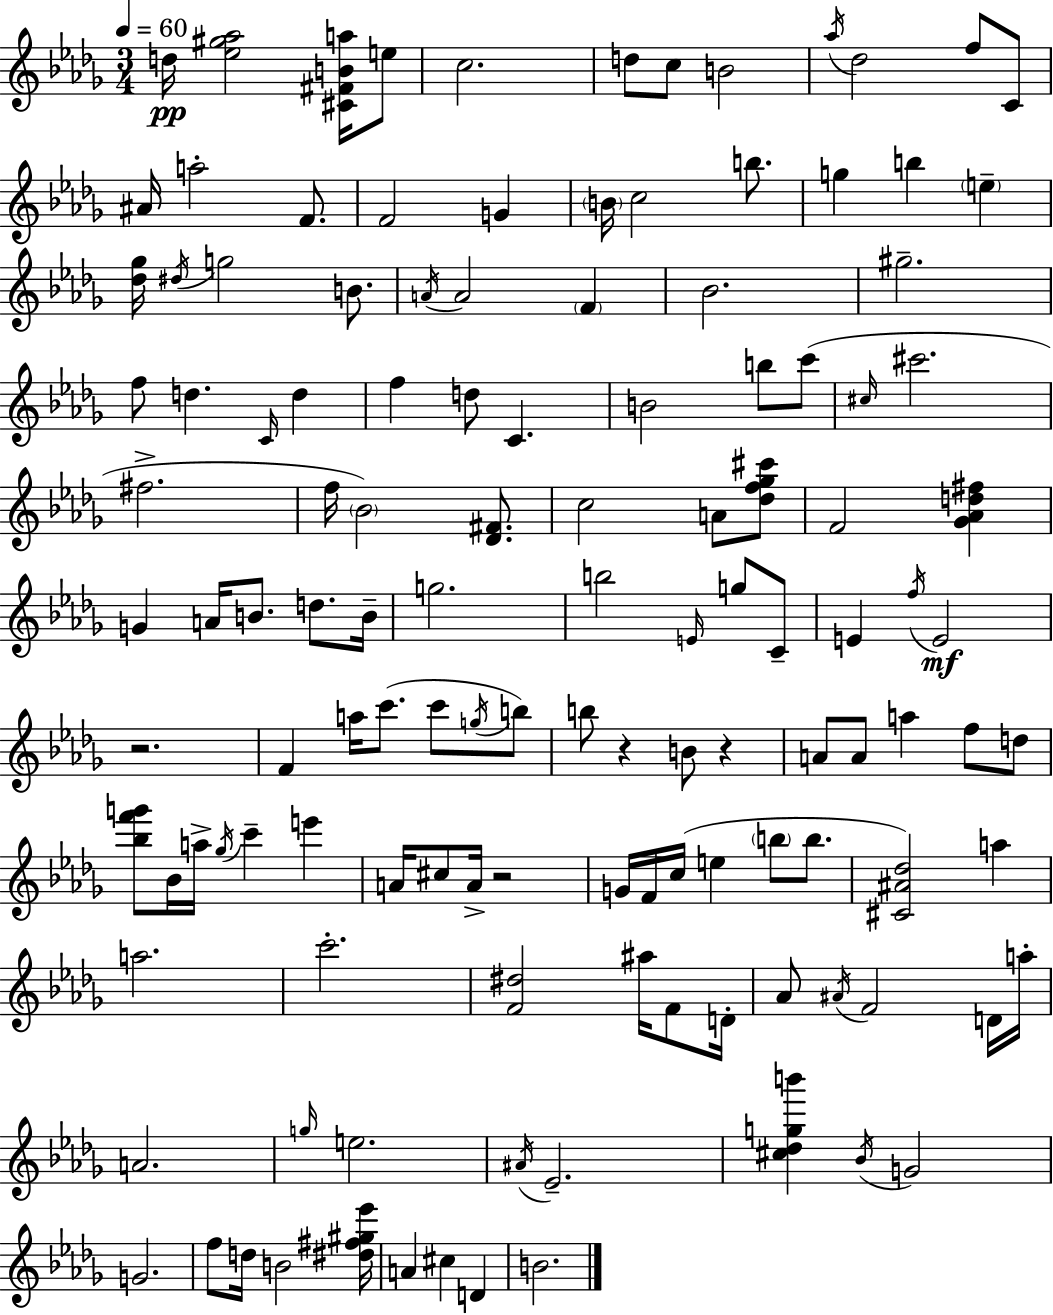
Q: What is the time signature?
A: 3/4